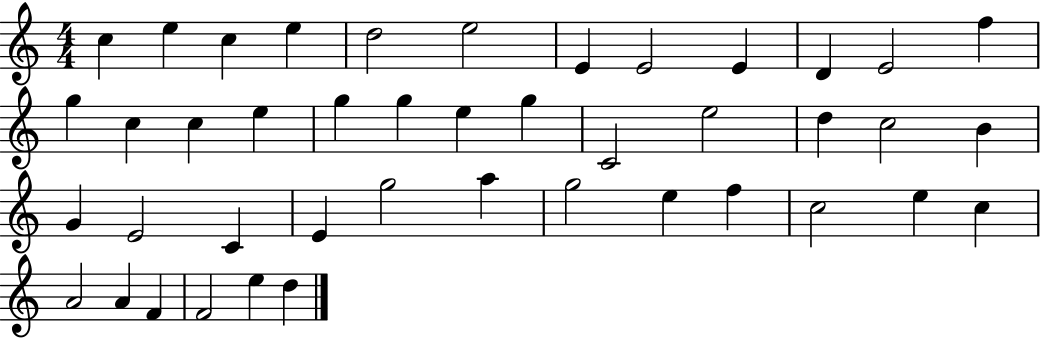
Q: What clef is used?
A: treble